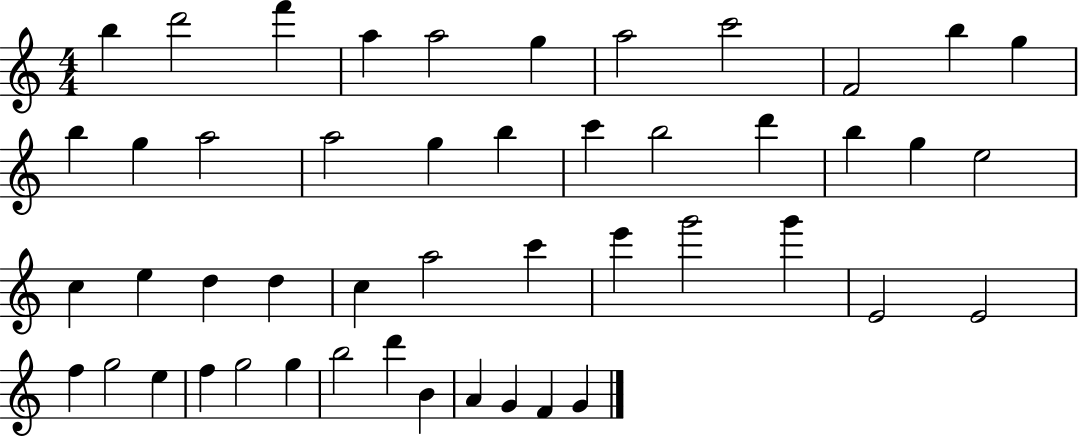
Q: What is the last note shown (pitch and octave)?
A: G4